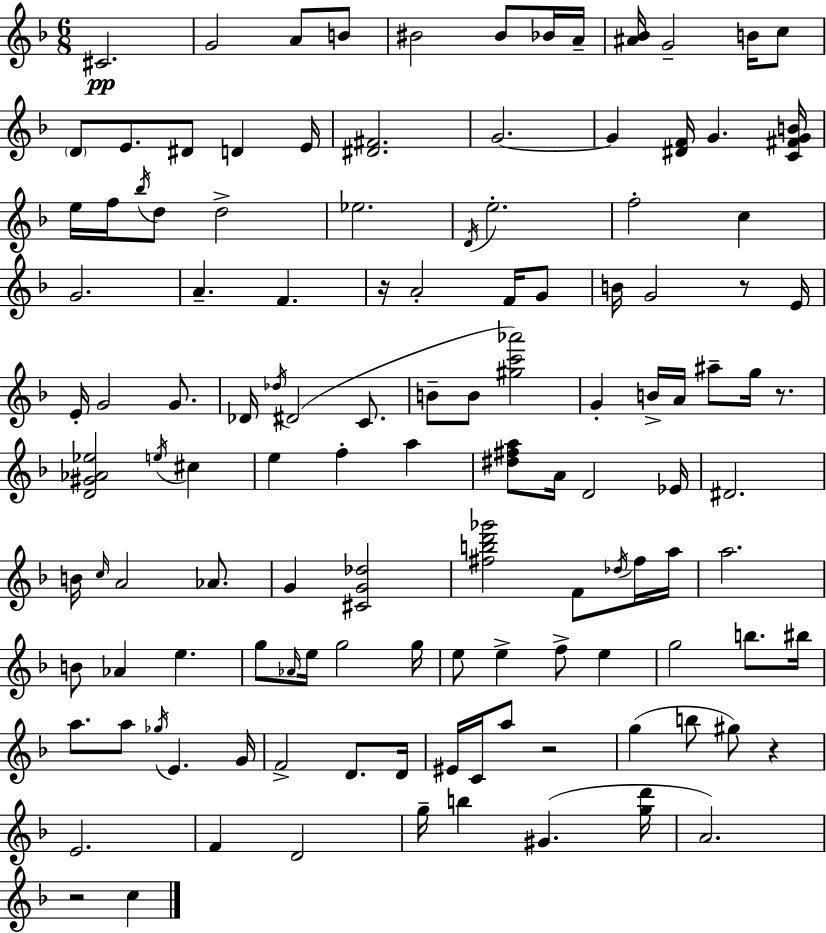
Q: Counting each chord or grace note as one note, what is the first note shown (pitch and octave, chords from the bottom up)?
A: C#4